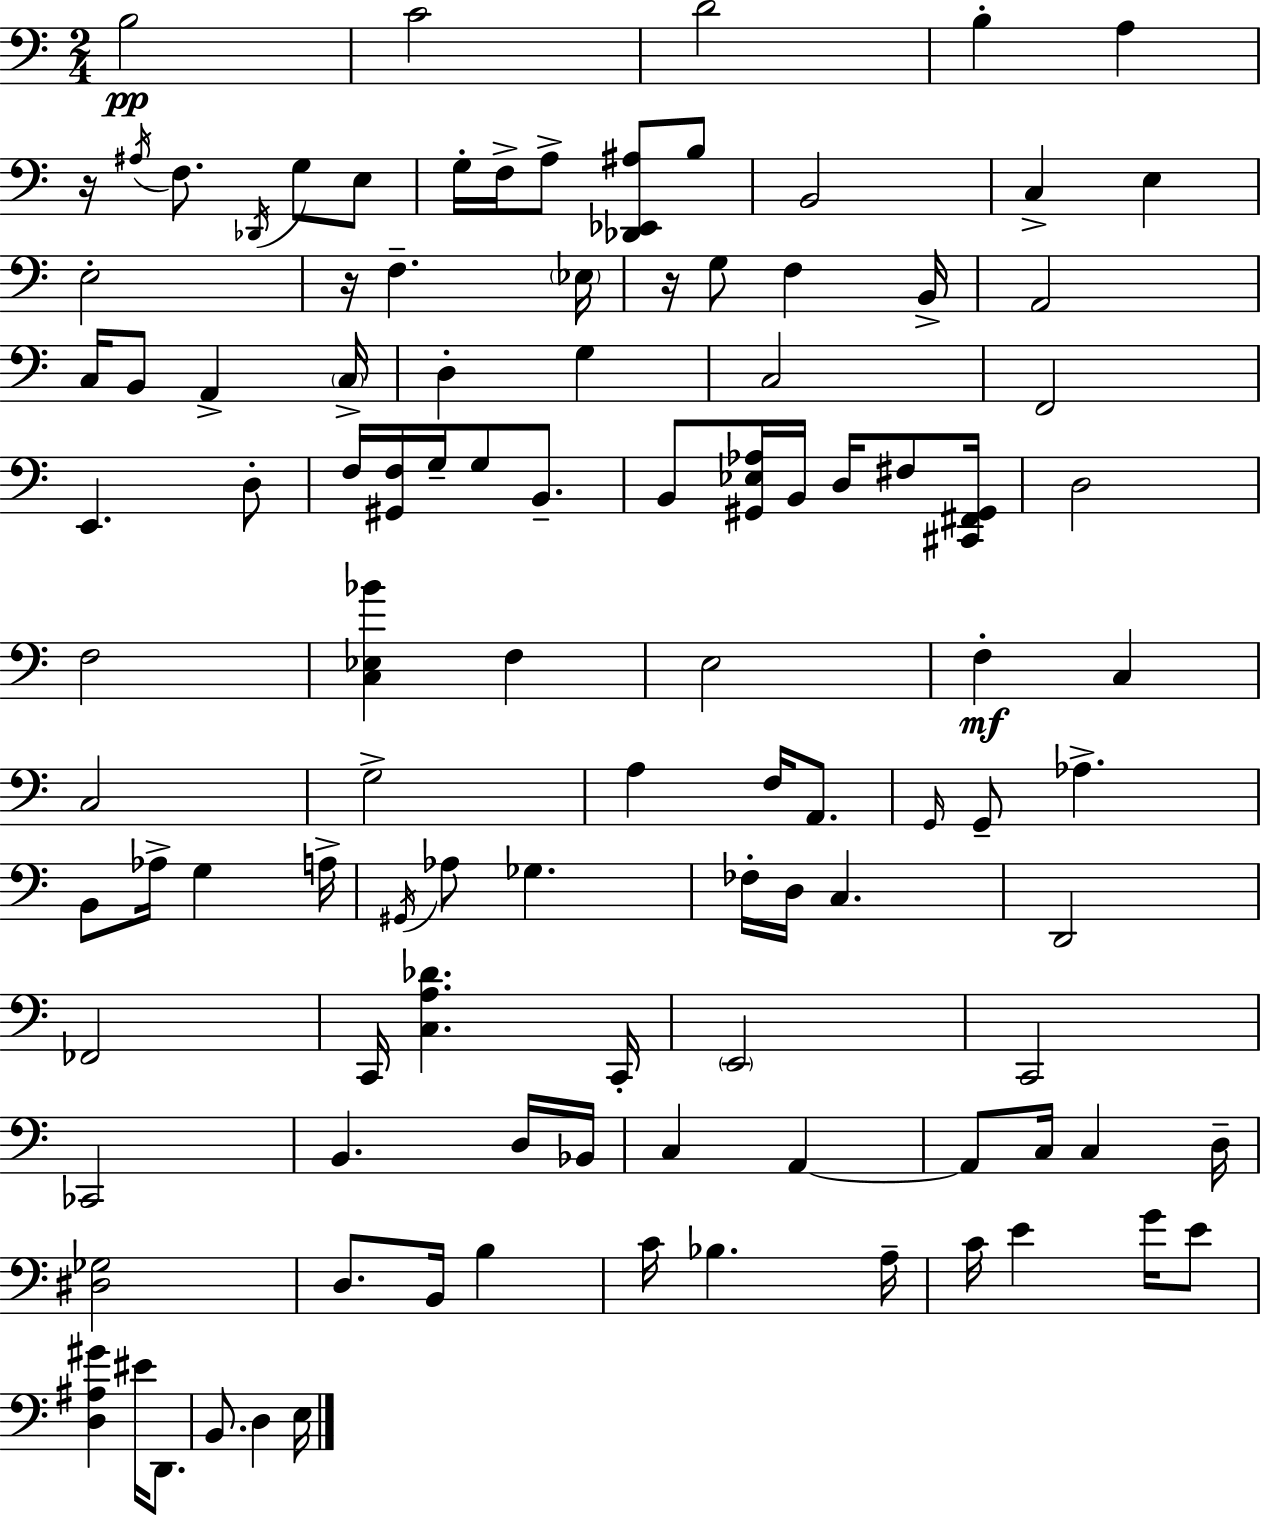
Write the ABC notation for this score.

X:1
T:
M:2/4
L:1/8
K:Am clef=bass
!pp!B,4 | C4 | D4 | .B,2 A,2 |
z/2 {/^A,/2} F,3/2 {/_D,,/2} G, E, | .G,/2 !accent!F,/2 !accent!A, [_D,,_E,,^A,] B, | B,,4 | !accent!C,2 E,2 |
.E,4 | z/2 !tenuto!F,3 _E,/2 | z/2 G, F,2 !accent!B,,/2 | A,,4 |
C,/2 B,, !accent!A,,2 !accent!C,/2 | .D,2 G,2 | C,4 | F,,4 |
E,,3 .D, | F,/2 [^G,,F,]/2 !tenuto!=G,/2 =G, !tenuto!B,,3/2 | B,, [^G,,_E,_A,]/2 B,,/2 D,/2 ^F, [^C,,^F,,^G,,]/2 | D,4 |
F,4 | [C,_E,_B]2 F,2 | E,4 | !mf!.F,2 C,2 |
C,4 | !accent!G,4 | A,2 F,/2 A,,3/2 | {G,,/2} !tenuto!G,, !accent!_A,3 |
B,, !accent!_A,/2 G,2 !accent!=A,/2 | {/^G,,/2} _A, _G,3 | ._F,/2 D,/2 C,3 | D,,4 |
_F,,4 | C,,/2 [C,A,_D]3 .C,,/2 | E,,4 | C,,4 |
_C,,4 | B,,3 D,/2 _B,,/2 | C,2 A,,2- | A,, C,/2 C,2 !tenuto!D,/2 |
[^D,_G,]4 | D,3/2 B,,/2 B,2 | C/2 _B,3 !tenuto!A,/2 | C/2 E2 G/2 E |
[D,^A,^G]2 ^E/2 D,,3/2 | B,,3/2 D,2 E,/2 |]